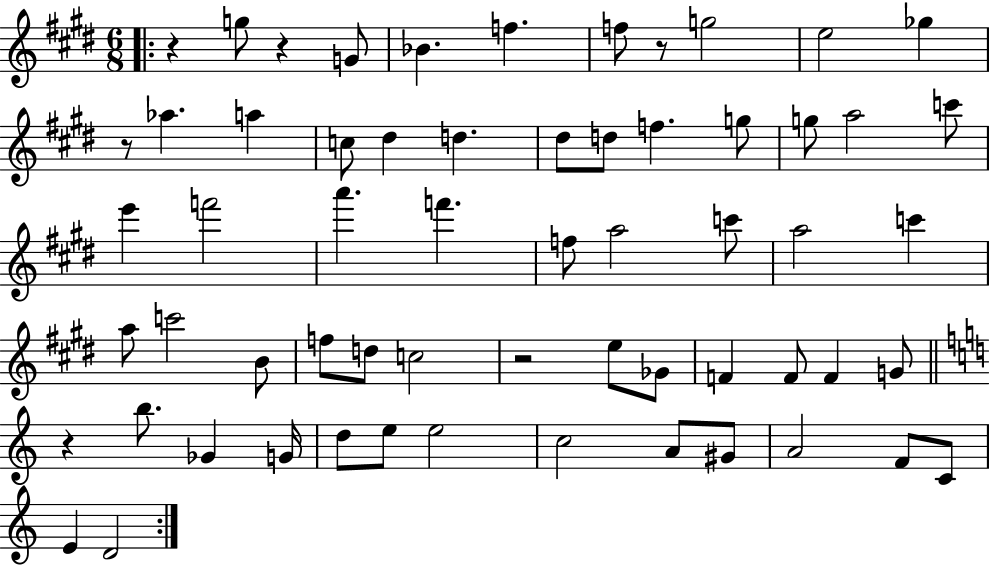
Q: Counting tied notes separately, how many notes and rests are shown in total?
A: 61